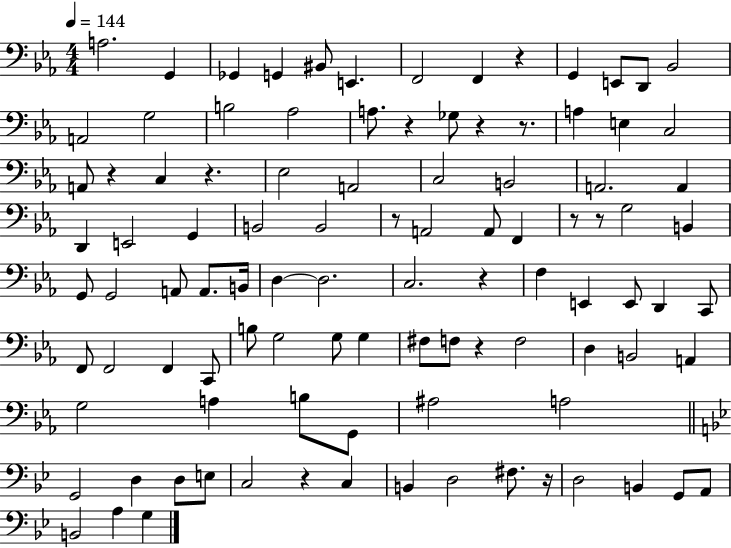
A3/h. G2/q Gb2/q G2/q B#2/e E2/q. F2/h F2/q R/q G2/q E2/e D2/e Bb2/h A2/h G3/h B3/h Ab3/h A3/e. R/q Gb3/e R/q R/e. A3/q E3/q C3/h A2/e R/q C3/q R/q. Eb3/h A2/h C3/h B2/h A2/h. A2/q D2/q E2/h G2/q B2/h B2/h R/e A2/h A2/e F2/q R/e R/e G3/h B2/q G2/e G2/h A2/e A2/e. B2/s D3/q D3/h. C3/h. R/q F3/q E2/q E2/e D2/q C2/e F2/e F2/h F2/q C2/e B3/e G3/h G3/e G3/q F#3/e F3/e R/q F3/h D3/q B2/h A2/q G3/h A3/q B3/e G2/e A#3/h A3/h G2/h D3/q D3/e E3/e C3/h R/q C3/q B2/q D3/h F#3/e. R/s D3/h B2/q G2/e A2/e B2/h A3/q G3/q